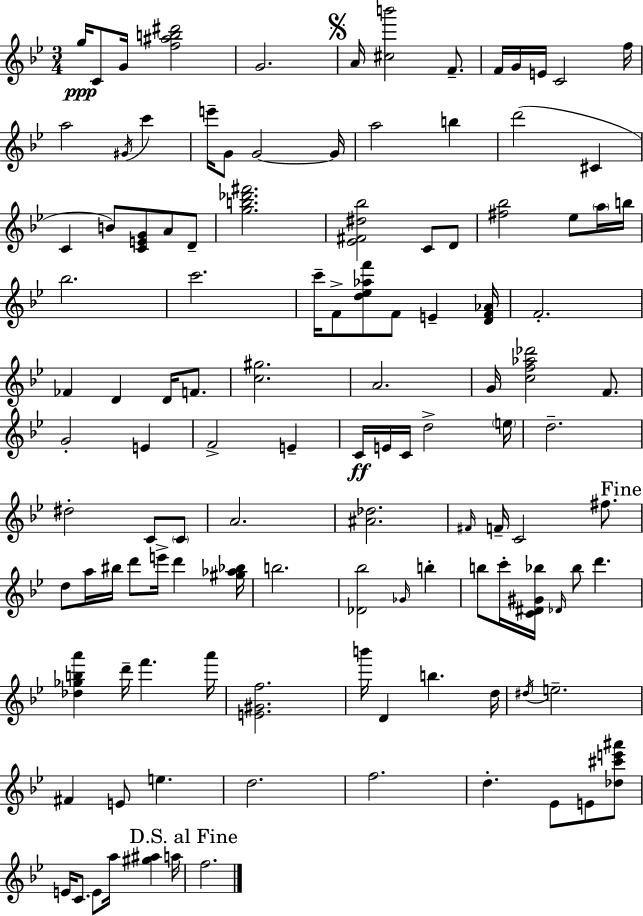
X:1
T:
M:3/4
L:1/8
K:Bb
!ppp!g/2 C G/2 [f^a=b^d']4 | G6 !segno!| A/2 [^c=b']4 !tenuto!F3/2 | F/2 G/2 =E/2 C4 f/2 |
a4 {/^G/2} c'2 | !tenuto!=e'/2 G G4- G/2 | a4 =b2 | (d'4 ^C2 |
C2 =B) [C=EG] A !tenuto!D | [g=b_d'^f']6 | [E^F^db]4 C =D | [^fb]4 e a/2 =b/2 |
b6 | c'6 | !tenuto!c'/2 !accent!F [de_af'] F !tenuto!=E2 [DF_A]/2 | .F6 |
_F2 D2 D/2 =F3/2 | [c^g]6 | A6 | G/2 [cf_a_d']4 F3/2 |
.G4 =E2 | !accent!F4 !tenuto!=E2 | !ff!C/2 =E/2 C/2 !accent!d4 =e/2 | !tenuto!d6 |
.^d4 C C | A6 | [^A_d]6 | {^F/2} !tenuto!=F/2 C4 ^f3/2 "^Fine"|
d a/2 ^b/2 d' !accent!=e'/2 d'2 [^g_a_b]/2 | =b6 | [_Db]4 {_G/2} .=b2 | =b .c'/2 [C^D^G_b]/2 {_D/2} _b =d'3 |
[_d_g=ba']2 !tenuto!=d'/2 f'3 a'/2 | [=E^Gf]6 | =b'/2 D2 =b3 d/2 | {/^d/2} !tenuto!=e6 |
^F2 =E =e3 | d6 | f6 | .d3 E =E [_d^c'=e'^a'] |
=E/2 C3/2 =E a/2 [^g^a]2 =a/2 | f6 "^D.S. al Fine"|]